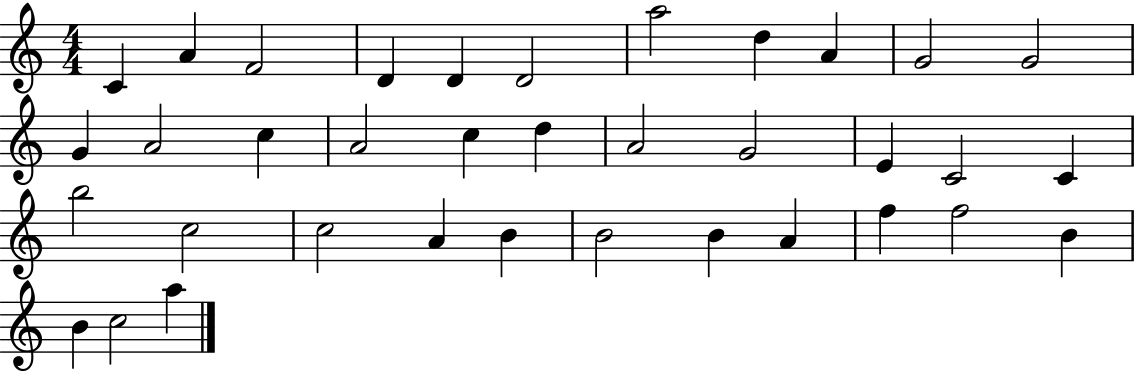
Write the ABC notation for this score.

X:1
T:
M:4/4
L:1/8
K:C
C2 A2 F4 | D2 D2 D4 | a4 d2 A2 | G4 G4 |
G2 A4 c2 | A4 c2 d2 | A4 G4 | E2 C4 C2 |
b4 c4 | c4 A2 B2 | B4 B2 A2 | f2 f4 B2 |
B2 c4 a2 |]